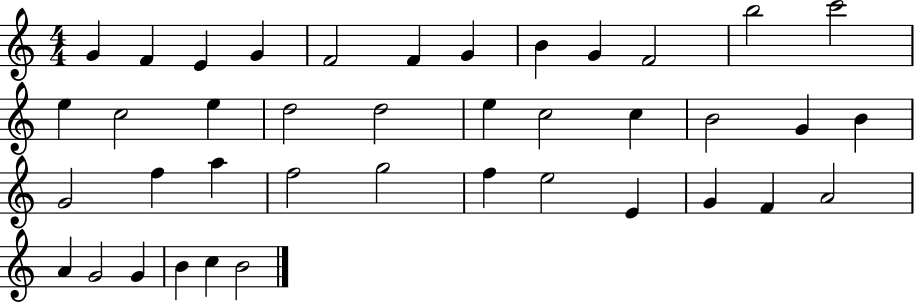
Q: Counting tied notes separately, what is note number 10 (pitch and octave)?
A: F4